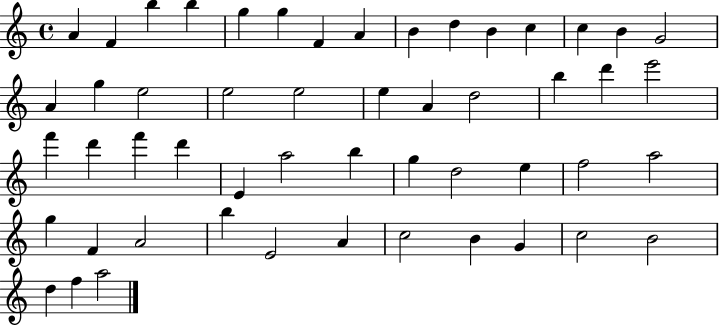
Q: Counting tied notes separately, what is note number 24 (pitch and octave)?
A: B5